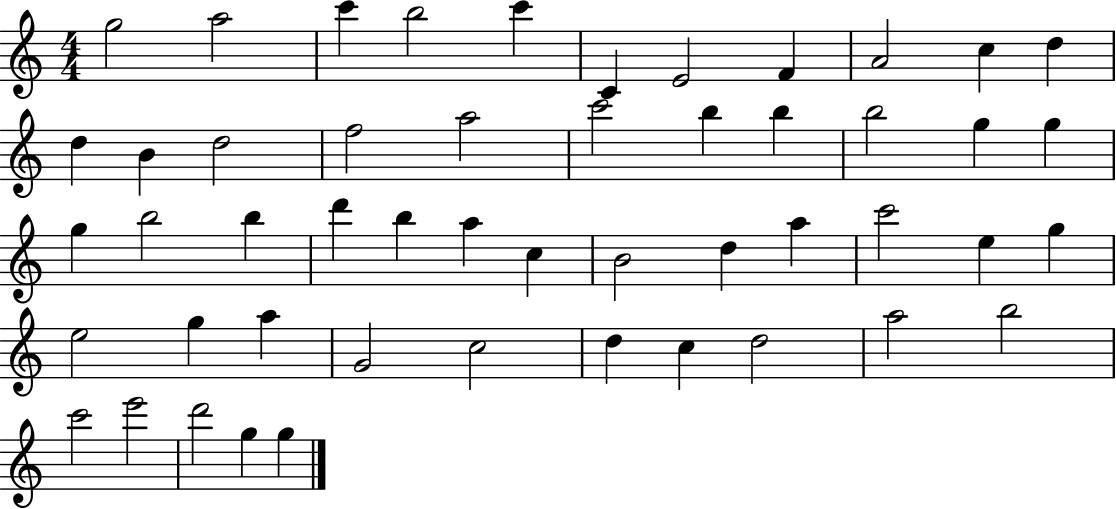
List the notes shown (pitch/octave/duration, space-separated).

G5/h A5/h C6/q B5/h C6/q C4/q E4/h F4/q A4/h C5/q D5/q D5/q B4/q D5/h F5/h A5/h C6/h B5/q B5/q B5/h G5/q G5/q G5/q B5/h B5/q D6/q B5/q A5/q C5/q B4/h D5/q A5/q C6/h E5/q G5/q E5/h G5/q A5/q G4/h C5/h D5/q C5/q D5/h A5/h B5/h C6/h E6/h D6/h G5/q G5/q